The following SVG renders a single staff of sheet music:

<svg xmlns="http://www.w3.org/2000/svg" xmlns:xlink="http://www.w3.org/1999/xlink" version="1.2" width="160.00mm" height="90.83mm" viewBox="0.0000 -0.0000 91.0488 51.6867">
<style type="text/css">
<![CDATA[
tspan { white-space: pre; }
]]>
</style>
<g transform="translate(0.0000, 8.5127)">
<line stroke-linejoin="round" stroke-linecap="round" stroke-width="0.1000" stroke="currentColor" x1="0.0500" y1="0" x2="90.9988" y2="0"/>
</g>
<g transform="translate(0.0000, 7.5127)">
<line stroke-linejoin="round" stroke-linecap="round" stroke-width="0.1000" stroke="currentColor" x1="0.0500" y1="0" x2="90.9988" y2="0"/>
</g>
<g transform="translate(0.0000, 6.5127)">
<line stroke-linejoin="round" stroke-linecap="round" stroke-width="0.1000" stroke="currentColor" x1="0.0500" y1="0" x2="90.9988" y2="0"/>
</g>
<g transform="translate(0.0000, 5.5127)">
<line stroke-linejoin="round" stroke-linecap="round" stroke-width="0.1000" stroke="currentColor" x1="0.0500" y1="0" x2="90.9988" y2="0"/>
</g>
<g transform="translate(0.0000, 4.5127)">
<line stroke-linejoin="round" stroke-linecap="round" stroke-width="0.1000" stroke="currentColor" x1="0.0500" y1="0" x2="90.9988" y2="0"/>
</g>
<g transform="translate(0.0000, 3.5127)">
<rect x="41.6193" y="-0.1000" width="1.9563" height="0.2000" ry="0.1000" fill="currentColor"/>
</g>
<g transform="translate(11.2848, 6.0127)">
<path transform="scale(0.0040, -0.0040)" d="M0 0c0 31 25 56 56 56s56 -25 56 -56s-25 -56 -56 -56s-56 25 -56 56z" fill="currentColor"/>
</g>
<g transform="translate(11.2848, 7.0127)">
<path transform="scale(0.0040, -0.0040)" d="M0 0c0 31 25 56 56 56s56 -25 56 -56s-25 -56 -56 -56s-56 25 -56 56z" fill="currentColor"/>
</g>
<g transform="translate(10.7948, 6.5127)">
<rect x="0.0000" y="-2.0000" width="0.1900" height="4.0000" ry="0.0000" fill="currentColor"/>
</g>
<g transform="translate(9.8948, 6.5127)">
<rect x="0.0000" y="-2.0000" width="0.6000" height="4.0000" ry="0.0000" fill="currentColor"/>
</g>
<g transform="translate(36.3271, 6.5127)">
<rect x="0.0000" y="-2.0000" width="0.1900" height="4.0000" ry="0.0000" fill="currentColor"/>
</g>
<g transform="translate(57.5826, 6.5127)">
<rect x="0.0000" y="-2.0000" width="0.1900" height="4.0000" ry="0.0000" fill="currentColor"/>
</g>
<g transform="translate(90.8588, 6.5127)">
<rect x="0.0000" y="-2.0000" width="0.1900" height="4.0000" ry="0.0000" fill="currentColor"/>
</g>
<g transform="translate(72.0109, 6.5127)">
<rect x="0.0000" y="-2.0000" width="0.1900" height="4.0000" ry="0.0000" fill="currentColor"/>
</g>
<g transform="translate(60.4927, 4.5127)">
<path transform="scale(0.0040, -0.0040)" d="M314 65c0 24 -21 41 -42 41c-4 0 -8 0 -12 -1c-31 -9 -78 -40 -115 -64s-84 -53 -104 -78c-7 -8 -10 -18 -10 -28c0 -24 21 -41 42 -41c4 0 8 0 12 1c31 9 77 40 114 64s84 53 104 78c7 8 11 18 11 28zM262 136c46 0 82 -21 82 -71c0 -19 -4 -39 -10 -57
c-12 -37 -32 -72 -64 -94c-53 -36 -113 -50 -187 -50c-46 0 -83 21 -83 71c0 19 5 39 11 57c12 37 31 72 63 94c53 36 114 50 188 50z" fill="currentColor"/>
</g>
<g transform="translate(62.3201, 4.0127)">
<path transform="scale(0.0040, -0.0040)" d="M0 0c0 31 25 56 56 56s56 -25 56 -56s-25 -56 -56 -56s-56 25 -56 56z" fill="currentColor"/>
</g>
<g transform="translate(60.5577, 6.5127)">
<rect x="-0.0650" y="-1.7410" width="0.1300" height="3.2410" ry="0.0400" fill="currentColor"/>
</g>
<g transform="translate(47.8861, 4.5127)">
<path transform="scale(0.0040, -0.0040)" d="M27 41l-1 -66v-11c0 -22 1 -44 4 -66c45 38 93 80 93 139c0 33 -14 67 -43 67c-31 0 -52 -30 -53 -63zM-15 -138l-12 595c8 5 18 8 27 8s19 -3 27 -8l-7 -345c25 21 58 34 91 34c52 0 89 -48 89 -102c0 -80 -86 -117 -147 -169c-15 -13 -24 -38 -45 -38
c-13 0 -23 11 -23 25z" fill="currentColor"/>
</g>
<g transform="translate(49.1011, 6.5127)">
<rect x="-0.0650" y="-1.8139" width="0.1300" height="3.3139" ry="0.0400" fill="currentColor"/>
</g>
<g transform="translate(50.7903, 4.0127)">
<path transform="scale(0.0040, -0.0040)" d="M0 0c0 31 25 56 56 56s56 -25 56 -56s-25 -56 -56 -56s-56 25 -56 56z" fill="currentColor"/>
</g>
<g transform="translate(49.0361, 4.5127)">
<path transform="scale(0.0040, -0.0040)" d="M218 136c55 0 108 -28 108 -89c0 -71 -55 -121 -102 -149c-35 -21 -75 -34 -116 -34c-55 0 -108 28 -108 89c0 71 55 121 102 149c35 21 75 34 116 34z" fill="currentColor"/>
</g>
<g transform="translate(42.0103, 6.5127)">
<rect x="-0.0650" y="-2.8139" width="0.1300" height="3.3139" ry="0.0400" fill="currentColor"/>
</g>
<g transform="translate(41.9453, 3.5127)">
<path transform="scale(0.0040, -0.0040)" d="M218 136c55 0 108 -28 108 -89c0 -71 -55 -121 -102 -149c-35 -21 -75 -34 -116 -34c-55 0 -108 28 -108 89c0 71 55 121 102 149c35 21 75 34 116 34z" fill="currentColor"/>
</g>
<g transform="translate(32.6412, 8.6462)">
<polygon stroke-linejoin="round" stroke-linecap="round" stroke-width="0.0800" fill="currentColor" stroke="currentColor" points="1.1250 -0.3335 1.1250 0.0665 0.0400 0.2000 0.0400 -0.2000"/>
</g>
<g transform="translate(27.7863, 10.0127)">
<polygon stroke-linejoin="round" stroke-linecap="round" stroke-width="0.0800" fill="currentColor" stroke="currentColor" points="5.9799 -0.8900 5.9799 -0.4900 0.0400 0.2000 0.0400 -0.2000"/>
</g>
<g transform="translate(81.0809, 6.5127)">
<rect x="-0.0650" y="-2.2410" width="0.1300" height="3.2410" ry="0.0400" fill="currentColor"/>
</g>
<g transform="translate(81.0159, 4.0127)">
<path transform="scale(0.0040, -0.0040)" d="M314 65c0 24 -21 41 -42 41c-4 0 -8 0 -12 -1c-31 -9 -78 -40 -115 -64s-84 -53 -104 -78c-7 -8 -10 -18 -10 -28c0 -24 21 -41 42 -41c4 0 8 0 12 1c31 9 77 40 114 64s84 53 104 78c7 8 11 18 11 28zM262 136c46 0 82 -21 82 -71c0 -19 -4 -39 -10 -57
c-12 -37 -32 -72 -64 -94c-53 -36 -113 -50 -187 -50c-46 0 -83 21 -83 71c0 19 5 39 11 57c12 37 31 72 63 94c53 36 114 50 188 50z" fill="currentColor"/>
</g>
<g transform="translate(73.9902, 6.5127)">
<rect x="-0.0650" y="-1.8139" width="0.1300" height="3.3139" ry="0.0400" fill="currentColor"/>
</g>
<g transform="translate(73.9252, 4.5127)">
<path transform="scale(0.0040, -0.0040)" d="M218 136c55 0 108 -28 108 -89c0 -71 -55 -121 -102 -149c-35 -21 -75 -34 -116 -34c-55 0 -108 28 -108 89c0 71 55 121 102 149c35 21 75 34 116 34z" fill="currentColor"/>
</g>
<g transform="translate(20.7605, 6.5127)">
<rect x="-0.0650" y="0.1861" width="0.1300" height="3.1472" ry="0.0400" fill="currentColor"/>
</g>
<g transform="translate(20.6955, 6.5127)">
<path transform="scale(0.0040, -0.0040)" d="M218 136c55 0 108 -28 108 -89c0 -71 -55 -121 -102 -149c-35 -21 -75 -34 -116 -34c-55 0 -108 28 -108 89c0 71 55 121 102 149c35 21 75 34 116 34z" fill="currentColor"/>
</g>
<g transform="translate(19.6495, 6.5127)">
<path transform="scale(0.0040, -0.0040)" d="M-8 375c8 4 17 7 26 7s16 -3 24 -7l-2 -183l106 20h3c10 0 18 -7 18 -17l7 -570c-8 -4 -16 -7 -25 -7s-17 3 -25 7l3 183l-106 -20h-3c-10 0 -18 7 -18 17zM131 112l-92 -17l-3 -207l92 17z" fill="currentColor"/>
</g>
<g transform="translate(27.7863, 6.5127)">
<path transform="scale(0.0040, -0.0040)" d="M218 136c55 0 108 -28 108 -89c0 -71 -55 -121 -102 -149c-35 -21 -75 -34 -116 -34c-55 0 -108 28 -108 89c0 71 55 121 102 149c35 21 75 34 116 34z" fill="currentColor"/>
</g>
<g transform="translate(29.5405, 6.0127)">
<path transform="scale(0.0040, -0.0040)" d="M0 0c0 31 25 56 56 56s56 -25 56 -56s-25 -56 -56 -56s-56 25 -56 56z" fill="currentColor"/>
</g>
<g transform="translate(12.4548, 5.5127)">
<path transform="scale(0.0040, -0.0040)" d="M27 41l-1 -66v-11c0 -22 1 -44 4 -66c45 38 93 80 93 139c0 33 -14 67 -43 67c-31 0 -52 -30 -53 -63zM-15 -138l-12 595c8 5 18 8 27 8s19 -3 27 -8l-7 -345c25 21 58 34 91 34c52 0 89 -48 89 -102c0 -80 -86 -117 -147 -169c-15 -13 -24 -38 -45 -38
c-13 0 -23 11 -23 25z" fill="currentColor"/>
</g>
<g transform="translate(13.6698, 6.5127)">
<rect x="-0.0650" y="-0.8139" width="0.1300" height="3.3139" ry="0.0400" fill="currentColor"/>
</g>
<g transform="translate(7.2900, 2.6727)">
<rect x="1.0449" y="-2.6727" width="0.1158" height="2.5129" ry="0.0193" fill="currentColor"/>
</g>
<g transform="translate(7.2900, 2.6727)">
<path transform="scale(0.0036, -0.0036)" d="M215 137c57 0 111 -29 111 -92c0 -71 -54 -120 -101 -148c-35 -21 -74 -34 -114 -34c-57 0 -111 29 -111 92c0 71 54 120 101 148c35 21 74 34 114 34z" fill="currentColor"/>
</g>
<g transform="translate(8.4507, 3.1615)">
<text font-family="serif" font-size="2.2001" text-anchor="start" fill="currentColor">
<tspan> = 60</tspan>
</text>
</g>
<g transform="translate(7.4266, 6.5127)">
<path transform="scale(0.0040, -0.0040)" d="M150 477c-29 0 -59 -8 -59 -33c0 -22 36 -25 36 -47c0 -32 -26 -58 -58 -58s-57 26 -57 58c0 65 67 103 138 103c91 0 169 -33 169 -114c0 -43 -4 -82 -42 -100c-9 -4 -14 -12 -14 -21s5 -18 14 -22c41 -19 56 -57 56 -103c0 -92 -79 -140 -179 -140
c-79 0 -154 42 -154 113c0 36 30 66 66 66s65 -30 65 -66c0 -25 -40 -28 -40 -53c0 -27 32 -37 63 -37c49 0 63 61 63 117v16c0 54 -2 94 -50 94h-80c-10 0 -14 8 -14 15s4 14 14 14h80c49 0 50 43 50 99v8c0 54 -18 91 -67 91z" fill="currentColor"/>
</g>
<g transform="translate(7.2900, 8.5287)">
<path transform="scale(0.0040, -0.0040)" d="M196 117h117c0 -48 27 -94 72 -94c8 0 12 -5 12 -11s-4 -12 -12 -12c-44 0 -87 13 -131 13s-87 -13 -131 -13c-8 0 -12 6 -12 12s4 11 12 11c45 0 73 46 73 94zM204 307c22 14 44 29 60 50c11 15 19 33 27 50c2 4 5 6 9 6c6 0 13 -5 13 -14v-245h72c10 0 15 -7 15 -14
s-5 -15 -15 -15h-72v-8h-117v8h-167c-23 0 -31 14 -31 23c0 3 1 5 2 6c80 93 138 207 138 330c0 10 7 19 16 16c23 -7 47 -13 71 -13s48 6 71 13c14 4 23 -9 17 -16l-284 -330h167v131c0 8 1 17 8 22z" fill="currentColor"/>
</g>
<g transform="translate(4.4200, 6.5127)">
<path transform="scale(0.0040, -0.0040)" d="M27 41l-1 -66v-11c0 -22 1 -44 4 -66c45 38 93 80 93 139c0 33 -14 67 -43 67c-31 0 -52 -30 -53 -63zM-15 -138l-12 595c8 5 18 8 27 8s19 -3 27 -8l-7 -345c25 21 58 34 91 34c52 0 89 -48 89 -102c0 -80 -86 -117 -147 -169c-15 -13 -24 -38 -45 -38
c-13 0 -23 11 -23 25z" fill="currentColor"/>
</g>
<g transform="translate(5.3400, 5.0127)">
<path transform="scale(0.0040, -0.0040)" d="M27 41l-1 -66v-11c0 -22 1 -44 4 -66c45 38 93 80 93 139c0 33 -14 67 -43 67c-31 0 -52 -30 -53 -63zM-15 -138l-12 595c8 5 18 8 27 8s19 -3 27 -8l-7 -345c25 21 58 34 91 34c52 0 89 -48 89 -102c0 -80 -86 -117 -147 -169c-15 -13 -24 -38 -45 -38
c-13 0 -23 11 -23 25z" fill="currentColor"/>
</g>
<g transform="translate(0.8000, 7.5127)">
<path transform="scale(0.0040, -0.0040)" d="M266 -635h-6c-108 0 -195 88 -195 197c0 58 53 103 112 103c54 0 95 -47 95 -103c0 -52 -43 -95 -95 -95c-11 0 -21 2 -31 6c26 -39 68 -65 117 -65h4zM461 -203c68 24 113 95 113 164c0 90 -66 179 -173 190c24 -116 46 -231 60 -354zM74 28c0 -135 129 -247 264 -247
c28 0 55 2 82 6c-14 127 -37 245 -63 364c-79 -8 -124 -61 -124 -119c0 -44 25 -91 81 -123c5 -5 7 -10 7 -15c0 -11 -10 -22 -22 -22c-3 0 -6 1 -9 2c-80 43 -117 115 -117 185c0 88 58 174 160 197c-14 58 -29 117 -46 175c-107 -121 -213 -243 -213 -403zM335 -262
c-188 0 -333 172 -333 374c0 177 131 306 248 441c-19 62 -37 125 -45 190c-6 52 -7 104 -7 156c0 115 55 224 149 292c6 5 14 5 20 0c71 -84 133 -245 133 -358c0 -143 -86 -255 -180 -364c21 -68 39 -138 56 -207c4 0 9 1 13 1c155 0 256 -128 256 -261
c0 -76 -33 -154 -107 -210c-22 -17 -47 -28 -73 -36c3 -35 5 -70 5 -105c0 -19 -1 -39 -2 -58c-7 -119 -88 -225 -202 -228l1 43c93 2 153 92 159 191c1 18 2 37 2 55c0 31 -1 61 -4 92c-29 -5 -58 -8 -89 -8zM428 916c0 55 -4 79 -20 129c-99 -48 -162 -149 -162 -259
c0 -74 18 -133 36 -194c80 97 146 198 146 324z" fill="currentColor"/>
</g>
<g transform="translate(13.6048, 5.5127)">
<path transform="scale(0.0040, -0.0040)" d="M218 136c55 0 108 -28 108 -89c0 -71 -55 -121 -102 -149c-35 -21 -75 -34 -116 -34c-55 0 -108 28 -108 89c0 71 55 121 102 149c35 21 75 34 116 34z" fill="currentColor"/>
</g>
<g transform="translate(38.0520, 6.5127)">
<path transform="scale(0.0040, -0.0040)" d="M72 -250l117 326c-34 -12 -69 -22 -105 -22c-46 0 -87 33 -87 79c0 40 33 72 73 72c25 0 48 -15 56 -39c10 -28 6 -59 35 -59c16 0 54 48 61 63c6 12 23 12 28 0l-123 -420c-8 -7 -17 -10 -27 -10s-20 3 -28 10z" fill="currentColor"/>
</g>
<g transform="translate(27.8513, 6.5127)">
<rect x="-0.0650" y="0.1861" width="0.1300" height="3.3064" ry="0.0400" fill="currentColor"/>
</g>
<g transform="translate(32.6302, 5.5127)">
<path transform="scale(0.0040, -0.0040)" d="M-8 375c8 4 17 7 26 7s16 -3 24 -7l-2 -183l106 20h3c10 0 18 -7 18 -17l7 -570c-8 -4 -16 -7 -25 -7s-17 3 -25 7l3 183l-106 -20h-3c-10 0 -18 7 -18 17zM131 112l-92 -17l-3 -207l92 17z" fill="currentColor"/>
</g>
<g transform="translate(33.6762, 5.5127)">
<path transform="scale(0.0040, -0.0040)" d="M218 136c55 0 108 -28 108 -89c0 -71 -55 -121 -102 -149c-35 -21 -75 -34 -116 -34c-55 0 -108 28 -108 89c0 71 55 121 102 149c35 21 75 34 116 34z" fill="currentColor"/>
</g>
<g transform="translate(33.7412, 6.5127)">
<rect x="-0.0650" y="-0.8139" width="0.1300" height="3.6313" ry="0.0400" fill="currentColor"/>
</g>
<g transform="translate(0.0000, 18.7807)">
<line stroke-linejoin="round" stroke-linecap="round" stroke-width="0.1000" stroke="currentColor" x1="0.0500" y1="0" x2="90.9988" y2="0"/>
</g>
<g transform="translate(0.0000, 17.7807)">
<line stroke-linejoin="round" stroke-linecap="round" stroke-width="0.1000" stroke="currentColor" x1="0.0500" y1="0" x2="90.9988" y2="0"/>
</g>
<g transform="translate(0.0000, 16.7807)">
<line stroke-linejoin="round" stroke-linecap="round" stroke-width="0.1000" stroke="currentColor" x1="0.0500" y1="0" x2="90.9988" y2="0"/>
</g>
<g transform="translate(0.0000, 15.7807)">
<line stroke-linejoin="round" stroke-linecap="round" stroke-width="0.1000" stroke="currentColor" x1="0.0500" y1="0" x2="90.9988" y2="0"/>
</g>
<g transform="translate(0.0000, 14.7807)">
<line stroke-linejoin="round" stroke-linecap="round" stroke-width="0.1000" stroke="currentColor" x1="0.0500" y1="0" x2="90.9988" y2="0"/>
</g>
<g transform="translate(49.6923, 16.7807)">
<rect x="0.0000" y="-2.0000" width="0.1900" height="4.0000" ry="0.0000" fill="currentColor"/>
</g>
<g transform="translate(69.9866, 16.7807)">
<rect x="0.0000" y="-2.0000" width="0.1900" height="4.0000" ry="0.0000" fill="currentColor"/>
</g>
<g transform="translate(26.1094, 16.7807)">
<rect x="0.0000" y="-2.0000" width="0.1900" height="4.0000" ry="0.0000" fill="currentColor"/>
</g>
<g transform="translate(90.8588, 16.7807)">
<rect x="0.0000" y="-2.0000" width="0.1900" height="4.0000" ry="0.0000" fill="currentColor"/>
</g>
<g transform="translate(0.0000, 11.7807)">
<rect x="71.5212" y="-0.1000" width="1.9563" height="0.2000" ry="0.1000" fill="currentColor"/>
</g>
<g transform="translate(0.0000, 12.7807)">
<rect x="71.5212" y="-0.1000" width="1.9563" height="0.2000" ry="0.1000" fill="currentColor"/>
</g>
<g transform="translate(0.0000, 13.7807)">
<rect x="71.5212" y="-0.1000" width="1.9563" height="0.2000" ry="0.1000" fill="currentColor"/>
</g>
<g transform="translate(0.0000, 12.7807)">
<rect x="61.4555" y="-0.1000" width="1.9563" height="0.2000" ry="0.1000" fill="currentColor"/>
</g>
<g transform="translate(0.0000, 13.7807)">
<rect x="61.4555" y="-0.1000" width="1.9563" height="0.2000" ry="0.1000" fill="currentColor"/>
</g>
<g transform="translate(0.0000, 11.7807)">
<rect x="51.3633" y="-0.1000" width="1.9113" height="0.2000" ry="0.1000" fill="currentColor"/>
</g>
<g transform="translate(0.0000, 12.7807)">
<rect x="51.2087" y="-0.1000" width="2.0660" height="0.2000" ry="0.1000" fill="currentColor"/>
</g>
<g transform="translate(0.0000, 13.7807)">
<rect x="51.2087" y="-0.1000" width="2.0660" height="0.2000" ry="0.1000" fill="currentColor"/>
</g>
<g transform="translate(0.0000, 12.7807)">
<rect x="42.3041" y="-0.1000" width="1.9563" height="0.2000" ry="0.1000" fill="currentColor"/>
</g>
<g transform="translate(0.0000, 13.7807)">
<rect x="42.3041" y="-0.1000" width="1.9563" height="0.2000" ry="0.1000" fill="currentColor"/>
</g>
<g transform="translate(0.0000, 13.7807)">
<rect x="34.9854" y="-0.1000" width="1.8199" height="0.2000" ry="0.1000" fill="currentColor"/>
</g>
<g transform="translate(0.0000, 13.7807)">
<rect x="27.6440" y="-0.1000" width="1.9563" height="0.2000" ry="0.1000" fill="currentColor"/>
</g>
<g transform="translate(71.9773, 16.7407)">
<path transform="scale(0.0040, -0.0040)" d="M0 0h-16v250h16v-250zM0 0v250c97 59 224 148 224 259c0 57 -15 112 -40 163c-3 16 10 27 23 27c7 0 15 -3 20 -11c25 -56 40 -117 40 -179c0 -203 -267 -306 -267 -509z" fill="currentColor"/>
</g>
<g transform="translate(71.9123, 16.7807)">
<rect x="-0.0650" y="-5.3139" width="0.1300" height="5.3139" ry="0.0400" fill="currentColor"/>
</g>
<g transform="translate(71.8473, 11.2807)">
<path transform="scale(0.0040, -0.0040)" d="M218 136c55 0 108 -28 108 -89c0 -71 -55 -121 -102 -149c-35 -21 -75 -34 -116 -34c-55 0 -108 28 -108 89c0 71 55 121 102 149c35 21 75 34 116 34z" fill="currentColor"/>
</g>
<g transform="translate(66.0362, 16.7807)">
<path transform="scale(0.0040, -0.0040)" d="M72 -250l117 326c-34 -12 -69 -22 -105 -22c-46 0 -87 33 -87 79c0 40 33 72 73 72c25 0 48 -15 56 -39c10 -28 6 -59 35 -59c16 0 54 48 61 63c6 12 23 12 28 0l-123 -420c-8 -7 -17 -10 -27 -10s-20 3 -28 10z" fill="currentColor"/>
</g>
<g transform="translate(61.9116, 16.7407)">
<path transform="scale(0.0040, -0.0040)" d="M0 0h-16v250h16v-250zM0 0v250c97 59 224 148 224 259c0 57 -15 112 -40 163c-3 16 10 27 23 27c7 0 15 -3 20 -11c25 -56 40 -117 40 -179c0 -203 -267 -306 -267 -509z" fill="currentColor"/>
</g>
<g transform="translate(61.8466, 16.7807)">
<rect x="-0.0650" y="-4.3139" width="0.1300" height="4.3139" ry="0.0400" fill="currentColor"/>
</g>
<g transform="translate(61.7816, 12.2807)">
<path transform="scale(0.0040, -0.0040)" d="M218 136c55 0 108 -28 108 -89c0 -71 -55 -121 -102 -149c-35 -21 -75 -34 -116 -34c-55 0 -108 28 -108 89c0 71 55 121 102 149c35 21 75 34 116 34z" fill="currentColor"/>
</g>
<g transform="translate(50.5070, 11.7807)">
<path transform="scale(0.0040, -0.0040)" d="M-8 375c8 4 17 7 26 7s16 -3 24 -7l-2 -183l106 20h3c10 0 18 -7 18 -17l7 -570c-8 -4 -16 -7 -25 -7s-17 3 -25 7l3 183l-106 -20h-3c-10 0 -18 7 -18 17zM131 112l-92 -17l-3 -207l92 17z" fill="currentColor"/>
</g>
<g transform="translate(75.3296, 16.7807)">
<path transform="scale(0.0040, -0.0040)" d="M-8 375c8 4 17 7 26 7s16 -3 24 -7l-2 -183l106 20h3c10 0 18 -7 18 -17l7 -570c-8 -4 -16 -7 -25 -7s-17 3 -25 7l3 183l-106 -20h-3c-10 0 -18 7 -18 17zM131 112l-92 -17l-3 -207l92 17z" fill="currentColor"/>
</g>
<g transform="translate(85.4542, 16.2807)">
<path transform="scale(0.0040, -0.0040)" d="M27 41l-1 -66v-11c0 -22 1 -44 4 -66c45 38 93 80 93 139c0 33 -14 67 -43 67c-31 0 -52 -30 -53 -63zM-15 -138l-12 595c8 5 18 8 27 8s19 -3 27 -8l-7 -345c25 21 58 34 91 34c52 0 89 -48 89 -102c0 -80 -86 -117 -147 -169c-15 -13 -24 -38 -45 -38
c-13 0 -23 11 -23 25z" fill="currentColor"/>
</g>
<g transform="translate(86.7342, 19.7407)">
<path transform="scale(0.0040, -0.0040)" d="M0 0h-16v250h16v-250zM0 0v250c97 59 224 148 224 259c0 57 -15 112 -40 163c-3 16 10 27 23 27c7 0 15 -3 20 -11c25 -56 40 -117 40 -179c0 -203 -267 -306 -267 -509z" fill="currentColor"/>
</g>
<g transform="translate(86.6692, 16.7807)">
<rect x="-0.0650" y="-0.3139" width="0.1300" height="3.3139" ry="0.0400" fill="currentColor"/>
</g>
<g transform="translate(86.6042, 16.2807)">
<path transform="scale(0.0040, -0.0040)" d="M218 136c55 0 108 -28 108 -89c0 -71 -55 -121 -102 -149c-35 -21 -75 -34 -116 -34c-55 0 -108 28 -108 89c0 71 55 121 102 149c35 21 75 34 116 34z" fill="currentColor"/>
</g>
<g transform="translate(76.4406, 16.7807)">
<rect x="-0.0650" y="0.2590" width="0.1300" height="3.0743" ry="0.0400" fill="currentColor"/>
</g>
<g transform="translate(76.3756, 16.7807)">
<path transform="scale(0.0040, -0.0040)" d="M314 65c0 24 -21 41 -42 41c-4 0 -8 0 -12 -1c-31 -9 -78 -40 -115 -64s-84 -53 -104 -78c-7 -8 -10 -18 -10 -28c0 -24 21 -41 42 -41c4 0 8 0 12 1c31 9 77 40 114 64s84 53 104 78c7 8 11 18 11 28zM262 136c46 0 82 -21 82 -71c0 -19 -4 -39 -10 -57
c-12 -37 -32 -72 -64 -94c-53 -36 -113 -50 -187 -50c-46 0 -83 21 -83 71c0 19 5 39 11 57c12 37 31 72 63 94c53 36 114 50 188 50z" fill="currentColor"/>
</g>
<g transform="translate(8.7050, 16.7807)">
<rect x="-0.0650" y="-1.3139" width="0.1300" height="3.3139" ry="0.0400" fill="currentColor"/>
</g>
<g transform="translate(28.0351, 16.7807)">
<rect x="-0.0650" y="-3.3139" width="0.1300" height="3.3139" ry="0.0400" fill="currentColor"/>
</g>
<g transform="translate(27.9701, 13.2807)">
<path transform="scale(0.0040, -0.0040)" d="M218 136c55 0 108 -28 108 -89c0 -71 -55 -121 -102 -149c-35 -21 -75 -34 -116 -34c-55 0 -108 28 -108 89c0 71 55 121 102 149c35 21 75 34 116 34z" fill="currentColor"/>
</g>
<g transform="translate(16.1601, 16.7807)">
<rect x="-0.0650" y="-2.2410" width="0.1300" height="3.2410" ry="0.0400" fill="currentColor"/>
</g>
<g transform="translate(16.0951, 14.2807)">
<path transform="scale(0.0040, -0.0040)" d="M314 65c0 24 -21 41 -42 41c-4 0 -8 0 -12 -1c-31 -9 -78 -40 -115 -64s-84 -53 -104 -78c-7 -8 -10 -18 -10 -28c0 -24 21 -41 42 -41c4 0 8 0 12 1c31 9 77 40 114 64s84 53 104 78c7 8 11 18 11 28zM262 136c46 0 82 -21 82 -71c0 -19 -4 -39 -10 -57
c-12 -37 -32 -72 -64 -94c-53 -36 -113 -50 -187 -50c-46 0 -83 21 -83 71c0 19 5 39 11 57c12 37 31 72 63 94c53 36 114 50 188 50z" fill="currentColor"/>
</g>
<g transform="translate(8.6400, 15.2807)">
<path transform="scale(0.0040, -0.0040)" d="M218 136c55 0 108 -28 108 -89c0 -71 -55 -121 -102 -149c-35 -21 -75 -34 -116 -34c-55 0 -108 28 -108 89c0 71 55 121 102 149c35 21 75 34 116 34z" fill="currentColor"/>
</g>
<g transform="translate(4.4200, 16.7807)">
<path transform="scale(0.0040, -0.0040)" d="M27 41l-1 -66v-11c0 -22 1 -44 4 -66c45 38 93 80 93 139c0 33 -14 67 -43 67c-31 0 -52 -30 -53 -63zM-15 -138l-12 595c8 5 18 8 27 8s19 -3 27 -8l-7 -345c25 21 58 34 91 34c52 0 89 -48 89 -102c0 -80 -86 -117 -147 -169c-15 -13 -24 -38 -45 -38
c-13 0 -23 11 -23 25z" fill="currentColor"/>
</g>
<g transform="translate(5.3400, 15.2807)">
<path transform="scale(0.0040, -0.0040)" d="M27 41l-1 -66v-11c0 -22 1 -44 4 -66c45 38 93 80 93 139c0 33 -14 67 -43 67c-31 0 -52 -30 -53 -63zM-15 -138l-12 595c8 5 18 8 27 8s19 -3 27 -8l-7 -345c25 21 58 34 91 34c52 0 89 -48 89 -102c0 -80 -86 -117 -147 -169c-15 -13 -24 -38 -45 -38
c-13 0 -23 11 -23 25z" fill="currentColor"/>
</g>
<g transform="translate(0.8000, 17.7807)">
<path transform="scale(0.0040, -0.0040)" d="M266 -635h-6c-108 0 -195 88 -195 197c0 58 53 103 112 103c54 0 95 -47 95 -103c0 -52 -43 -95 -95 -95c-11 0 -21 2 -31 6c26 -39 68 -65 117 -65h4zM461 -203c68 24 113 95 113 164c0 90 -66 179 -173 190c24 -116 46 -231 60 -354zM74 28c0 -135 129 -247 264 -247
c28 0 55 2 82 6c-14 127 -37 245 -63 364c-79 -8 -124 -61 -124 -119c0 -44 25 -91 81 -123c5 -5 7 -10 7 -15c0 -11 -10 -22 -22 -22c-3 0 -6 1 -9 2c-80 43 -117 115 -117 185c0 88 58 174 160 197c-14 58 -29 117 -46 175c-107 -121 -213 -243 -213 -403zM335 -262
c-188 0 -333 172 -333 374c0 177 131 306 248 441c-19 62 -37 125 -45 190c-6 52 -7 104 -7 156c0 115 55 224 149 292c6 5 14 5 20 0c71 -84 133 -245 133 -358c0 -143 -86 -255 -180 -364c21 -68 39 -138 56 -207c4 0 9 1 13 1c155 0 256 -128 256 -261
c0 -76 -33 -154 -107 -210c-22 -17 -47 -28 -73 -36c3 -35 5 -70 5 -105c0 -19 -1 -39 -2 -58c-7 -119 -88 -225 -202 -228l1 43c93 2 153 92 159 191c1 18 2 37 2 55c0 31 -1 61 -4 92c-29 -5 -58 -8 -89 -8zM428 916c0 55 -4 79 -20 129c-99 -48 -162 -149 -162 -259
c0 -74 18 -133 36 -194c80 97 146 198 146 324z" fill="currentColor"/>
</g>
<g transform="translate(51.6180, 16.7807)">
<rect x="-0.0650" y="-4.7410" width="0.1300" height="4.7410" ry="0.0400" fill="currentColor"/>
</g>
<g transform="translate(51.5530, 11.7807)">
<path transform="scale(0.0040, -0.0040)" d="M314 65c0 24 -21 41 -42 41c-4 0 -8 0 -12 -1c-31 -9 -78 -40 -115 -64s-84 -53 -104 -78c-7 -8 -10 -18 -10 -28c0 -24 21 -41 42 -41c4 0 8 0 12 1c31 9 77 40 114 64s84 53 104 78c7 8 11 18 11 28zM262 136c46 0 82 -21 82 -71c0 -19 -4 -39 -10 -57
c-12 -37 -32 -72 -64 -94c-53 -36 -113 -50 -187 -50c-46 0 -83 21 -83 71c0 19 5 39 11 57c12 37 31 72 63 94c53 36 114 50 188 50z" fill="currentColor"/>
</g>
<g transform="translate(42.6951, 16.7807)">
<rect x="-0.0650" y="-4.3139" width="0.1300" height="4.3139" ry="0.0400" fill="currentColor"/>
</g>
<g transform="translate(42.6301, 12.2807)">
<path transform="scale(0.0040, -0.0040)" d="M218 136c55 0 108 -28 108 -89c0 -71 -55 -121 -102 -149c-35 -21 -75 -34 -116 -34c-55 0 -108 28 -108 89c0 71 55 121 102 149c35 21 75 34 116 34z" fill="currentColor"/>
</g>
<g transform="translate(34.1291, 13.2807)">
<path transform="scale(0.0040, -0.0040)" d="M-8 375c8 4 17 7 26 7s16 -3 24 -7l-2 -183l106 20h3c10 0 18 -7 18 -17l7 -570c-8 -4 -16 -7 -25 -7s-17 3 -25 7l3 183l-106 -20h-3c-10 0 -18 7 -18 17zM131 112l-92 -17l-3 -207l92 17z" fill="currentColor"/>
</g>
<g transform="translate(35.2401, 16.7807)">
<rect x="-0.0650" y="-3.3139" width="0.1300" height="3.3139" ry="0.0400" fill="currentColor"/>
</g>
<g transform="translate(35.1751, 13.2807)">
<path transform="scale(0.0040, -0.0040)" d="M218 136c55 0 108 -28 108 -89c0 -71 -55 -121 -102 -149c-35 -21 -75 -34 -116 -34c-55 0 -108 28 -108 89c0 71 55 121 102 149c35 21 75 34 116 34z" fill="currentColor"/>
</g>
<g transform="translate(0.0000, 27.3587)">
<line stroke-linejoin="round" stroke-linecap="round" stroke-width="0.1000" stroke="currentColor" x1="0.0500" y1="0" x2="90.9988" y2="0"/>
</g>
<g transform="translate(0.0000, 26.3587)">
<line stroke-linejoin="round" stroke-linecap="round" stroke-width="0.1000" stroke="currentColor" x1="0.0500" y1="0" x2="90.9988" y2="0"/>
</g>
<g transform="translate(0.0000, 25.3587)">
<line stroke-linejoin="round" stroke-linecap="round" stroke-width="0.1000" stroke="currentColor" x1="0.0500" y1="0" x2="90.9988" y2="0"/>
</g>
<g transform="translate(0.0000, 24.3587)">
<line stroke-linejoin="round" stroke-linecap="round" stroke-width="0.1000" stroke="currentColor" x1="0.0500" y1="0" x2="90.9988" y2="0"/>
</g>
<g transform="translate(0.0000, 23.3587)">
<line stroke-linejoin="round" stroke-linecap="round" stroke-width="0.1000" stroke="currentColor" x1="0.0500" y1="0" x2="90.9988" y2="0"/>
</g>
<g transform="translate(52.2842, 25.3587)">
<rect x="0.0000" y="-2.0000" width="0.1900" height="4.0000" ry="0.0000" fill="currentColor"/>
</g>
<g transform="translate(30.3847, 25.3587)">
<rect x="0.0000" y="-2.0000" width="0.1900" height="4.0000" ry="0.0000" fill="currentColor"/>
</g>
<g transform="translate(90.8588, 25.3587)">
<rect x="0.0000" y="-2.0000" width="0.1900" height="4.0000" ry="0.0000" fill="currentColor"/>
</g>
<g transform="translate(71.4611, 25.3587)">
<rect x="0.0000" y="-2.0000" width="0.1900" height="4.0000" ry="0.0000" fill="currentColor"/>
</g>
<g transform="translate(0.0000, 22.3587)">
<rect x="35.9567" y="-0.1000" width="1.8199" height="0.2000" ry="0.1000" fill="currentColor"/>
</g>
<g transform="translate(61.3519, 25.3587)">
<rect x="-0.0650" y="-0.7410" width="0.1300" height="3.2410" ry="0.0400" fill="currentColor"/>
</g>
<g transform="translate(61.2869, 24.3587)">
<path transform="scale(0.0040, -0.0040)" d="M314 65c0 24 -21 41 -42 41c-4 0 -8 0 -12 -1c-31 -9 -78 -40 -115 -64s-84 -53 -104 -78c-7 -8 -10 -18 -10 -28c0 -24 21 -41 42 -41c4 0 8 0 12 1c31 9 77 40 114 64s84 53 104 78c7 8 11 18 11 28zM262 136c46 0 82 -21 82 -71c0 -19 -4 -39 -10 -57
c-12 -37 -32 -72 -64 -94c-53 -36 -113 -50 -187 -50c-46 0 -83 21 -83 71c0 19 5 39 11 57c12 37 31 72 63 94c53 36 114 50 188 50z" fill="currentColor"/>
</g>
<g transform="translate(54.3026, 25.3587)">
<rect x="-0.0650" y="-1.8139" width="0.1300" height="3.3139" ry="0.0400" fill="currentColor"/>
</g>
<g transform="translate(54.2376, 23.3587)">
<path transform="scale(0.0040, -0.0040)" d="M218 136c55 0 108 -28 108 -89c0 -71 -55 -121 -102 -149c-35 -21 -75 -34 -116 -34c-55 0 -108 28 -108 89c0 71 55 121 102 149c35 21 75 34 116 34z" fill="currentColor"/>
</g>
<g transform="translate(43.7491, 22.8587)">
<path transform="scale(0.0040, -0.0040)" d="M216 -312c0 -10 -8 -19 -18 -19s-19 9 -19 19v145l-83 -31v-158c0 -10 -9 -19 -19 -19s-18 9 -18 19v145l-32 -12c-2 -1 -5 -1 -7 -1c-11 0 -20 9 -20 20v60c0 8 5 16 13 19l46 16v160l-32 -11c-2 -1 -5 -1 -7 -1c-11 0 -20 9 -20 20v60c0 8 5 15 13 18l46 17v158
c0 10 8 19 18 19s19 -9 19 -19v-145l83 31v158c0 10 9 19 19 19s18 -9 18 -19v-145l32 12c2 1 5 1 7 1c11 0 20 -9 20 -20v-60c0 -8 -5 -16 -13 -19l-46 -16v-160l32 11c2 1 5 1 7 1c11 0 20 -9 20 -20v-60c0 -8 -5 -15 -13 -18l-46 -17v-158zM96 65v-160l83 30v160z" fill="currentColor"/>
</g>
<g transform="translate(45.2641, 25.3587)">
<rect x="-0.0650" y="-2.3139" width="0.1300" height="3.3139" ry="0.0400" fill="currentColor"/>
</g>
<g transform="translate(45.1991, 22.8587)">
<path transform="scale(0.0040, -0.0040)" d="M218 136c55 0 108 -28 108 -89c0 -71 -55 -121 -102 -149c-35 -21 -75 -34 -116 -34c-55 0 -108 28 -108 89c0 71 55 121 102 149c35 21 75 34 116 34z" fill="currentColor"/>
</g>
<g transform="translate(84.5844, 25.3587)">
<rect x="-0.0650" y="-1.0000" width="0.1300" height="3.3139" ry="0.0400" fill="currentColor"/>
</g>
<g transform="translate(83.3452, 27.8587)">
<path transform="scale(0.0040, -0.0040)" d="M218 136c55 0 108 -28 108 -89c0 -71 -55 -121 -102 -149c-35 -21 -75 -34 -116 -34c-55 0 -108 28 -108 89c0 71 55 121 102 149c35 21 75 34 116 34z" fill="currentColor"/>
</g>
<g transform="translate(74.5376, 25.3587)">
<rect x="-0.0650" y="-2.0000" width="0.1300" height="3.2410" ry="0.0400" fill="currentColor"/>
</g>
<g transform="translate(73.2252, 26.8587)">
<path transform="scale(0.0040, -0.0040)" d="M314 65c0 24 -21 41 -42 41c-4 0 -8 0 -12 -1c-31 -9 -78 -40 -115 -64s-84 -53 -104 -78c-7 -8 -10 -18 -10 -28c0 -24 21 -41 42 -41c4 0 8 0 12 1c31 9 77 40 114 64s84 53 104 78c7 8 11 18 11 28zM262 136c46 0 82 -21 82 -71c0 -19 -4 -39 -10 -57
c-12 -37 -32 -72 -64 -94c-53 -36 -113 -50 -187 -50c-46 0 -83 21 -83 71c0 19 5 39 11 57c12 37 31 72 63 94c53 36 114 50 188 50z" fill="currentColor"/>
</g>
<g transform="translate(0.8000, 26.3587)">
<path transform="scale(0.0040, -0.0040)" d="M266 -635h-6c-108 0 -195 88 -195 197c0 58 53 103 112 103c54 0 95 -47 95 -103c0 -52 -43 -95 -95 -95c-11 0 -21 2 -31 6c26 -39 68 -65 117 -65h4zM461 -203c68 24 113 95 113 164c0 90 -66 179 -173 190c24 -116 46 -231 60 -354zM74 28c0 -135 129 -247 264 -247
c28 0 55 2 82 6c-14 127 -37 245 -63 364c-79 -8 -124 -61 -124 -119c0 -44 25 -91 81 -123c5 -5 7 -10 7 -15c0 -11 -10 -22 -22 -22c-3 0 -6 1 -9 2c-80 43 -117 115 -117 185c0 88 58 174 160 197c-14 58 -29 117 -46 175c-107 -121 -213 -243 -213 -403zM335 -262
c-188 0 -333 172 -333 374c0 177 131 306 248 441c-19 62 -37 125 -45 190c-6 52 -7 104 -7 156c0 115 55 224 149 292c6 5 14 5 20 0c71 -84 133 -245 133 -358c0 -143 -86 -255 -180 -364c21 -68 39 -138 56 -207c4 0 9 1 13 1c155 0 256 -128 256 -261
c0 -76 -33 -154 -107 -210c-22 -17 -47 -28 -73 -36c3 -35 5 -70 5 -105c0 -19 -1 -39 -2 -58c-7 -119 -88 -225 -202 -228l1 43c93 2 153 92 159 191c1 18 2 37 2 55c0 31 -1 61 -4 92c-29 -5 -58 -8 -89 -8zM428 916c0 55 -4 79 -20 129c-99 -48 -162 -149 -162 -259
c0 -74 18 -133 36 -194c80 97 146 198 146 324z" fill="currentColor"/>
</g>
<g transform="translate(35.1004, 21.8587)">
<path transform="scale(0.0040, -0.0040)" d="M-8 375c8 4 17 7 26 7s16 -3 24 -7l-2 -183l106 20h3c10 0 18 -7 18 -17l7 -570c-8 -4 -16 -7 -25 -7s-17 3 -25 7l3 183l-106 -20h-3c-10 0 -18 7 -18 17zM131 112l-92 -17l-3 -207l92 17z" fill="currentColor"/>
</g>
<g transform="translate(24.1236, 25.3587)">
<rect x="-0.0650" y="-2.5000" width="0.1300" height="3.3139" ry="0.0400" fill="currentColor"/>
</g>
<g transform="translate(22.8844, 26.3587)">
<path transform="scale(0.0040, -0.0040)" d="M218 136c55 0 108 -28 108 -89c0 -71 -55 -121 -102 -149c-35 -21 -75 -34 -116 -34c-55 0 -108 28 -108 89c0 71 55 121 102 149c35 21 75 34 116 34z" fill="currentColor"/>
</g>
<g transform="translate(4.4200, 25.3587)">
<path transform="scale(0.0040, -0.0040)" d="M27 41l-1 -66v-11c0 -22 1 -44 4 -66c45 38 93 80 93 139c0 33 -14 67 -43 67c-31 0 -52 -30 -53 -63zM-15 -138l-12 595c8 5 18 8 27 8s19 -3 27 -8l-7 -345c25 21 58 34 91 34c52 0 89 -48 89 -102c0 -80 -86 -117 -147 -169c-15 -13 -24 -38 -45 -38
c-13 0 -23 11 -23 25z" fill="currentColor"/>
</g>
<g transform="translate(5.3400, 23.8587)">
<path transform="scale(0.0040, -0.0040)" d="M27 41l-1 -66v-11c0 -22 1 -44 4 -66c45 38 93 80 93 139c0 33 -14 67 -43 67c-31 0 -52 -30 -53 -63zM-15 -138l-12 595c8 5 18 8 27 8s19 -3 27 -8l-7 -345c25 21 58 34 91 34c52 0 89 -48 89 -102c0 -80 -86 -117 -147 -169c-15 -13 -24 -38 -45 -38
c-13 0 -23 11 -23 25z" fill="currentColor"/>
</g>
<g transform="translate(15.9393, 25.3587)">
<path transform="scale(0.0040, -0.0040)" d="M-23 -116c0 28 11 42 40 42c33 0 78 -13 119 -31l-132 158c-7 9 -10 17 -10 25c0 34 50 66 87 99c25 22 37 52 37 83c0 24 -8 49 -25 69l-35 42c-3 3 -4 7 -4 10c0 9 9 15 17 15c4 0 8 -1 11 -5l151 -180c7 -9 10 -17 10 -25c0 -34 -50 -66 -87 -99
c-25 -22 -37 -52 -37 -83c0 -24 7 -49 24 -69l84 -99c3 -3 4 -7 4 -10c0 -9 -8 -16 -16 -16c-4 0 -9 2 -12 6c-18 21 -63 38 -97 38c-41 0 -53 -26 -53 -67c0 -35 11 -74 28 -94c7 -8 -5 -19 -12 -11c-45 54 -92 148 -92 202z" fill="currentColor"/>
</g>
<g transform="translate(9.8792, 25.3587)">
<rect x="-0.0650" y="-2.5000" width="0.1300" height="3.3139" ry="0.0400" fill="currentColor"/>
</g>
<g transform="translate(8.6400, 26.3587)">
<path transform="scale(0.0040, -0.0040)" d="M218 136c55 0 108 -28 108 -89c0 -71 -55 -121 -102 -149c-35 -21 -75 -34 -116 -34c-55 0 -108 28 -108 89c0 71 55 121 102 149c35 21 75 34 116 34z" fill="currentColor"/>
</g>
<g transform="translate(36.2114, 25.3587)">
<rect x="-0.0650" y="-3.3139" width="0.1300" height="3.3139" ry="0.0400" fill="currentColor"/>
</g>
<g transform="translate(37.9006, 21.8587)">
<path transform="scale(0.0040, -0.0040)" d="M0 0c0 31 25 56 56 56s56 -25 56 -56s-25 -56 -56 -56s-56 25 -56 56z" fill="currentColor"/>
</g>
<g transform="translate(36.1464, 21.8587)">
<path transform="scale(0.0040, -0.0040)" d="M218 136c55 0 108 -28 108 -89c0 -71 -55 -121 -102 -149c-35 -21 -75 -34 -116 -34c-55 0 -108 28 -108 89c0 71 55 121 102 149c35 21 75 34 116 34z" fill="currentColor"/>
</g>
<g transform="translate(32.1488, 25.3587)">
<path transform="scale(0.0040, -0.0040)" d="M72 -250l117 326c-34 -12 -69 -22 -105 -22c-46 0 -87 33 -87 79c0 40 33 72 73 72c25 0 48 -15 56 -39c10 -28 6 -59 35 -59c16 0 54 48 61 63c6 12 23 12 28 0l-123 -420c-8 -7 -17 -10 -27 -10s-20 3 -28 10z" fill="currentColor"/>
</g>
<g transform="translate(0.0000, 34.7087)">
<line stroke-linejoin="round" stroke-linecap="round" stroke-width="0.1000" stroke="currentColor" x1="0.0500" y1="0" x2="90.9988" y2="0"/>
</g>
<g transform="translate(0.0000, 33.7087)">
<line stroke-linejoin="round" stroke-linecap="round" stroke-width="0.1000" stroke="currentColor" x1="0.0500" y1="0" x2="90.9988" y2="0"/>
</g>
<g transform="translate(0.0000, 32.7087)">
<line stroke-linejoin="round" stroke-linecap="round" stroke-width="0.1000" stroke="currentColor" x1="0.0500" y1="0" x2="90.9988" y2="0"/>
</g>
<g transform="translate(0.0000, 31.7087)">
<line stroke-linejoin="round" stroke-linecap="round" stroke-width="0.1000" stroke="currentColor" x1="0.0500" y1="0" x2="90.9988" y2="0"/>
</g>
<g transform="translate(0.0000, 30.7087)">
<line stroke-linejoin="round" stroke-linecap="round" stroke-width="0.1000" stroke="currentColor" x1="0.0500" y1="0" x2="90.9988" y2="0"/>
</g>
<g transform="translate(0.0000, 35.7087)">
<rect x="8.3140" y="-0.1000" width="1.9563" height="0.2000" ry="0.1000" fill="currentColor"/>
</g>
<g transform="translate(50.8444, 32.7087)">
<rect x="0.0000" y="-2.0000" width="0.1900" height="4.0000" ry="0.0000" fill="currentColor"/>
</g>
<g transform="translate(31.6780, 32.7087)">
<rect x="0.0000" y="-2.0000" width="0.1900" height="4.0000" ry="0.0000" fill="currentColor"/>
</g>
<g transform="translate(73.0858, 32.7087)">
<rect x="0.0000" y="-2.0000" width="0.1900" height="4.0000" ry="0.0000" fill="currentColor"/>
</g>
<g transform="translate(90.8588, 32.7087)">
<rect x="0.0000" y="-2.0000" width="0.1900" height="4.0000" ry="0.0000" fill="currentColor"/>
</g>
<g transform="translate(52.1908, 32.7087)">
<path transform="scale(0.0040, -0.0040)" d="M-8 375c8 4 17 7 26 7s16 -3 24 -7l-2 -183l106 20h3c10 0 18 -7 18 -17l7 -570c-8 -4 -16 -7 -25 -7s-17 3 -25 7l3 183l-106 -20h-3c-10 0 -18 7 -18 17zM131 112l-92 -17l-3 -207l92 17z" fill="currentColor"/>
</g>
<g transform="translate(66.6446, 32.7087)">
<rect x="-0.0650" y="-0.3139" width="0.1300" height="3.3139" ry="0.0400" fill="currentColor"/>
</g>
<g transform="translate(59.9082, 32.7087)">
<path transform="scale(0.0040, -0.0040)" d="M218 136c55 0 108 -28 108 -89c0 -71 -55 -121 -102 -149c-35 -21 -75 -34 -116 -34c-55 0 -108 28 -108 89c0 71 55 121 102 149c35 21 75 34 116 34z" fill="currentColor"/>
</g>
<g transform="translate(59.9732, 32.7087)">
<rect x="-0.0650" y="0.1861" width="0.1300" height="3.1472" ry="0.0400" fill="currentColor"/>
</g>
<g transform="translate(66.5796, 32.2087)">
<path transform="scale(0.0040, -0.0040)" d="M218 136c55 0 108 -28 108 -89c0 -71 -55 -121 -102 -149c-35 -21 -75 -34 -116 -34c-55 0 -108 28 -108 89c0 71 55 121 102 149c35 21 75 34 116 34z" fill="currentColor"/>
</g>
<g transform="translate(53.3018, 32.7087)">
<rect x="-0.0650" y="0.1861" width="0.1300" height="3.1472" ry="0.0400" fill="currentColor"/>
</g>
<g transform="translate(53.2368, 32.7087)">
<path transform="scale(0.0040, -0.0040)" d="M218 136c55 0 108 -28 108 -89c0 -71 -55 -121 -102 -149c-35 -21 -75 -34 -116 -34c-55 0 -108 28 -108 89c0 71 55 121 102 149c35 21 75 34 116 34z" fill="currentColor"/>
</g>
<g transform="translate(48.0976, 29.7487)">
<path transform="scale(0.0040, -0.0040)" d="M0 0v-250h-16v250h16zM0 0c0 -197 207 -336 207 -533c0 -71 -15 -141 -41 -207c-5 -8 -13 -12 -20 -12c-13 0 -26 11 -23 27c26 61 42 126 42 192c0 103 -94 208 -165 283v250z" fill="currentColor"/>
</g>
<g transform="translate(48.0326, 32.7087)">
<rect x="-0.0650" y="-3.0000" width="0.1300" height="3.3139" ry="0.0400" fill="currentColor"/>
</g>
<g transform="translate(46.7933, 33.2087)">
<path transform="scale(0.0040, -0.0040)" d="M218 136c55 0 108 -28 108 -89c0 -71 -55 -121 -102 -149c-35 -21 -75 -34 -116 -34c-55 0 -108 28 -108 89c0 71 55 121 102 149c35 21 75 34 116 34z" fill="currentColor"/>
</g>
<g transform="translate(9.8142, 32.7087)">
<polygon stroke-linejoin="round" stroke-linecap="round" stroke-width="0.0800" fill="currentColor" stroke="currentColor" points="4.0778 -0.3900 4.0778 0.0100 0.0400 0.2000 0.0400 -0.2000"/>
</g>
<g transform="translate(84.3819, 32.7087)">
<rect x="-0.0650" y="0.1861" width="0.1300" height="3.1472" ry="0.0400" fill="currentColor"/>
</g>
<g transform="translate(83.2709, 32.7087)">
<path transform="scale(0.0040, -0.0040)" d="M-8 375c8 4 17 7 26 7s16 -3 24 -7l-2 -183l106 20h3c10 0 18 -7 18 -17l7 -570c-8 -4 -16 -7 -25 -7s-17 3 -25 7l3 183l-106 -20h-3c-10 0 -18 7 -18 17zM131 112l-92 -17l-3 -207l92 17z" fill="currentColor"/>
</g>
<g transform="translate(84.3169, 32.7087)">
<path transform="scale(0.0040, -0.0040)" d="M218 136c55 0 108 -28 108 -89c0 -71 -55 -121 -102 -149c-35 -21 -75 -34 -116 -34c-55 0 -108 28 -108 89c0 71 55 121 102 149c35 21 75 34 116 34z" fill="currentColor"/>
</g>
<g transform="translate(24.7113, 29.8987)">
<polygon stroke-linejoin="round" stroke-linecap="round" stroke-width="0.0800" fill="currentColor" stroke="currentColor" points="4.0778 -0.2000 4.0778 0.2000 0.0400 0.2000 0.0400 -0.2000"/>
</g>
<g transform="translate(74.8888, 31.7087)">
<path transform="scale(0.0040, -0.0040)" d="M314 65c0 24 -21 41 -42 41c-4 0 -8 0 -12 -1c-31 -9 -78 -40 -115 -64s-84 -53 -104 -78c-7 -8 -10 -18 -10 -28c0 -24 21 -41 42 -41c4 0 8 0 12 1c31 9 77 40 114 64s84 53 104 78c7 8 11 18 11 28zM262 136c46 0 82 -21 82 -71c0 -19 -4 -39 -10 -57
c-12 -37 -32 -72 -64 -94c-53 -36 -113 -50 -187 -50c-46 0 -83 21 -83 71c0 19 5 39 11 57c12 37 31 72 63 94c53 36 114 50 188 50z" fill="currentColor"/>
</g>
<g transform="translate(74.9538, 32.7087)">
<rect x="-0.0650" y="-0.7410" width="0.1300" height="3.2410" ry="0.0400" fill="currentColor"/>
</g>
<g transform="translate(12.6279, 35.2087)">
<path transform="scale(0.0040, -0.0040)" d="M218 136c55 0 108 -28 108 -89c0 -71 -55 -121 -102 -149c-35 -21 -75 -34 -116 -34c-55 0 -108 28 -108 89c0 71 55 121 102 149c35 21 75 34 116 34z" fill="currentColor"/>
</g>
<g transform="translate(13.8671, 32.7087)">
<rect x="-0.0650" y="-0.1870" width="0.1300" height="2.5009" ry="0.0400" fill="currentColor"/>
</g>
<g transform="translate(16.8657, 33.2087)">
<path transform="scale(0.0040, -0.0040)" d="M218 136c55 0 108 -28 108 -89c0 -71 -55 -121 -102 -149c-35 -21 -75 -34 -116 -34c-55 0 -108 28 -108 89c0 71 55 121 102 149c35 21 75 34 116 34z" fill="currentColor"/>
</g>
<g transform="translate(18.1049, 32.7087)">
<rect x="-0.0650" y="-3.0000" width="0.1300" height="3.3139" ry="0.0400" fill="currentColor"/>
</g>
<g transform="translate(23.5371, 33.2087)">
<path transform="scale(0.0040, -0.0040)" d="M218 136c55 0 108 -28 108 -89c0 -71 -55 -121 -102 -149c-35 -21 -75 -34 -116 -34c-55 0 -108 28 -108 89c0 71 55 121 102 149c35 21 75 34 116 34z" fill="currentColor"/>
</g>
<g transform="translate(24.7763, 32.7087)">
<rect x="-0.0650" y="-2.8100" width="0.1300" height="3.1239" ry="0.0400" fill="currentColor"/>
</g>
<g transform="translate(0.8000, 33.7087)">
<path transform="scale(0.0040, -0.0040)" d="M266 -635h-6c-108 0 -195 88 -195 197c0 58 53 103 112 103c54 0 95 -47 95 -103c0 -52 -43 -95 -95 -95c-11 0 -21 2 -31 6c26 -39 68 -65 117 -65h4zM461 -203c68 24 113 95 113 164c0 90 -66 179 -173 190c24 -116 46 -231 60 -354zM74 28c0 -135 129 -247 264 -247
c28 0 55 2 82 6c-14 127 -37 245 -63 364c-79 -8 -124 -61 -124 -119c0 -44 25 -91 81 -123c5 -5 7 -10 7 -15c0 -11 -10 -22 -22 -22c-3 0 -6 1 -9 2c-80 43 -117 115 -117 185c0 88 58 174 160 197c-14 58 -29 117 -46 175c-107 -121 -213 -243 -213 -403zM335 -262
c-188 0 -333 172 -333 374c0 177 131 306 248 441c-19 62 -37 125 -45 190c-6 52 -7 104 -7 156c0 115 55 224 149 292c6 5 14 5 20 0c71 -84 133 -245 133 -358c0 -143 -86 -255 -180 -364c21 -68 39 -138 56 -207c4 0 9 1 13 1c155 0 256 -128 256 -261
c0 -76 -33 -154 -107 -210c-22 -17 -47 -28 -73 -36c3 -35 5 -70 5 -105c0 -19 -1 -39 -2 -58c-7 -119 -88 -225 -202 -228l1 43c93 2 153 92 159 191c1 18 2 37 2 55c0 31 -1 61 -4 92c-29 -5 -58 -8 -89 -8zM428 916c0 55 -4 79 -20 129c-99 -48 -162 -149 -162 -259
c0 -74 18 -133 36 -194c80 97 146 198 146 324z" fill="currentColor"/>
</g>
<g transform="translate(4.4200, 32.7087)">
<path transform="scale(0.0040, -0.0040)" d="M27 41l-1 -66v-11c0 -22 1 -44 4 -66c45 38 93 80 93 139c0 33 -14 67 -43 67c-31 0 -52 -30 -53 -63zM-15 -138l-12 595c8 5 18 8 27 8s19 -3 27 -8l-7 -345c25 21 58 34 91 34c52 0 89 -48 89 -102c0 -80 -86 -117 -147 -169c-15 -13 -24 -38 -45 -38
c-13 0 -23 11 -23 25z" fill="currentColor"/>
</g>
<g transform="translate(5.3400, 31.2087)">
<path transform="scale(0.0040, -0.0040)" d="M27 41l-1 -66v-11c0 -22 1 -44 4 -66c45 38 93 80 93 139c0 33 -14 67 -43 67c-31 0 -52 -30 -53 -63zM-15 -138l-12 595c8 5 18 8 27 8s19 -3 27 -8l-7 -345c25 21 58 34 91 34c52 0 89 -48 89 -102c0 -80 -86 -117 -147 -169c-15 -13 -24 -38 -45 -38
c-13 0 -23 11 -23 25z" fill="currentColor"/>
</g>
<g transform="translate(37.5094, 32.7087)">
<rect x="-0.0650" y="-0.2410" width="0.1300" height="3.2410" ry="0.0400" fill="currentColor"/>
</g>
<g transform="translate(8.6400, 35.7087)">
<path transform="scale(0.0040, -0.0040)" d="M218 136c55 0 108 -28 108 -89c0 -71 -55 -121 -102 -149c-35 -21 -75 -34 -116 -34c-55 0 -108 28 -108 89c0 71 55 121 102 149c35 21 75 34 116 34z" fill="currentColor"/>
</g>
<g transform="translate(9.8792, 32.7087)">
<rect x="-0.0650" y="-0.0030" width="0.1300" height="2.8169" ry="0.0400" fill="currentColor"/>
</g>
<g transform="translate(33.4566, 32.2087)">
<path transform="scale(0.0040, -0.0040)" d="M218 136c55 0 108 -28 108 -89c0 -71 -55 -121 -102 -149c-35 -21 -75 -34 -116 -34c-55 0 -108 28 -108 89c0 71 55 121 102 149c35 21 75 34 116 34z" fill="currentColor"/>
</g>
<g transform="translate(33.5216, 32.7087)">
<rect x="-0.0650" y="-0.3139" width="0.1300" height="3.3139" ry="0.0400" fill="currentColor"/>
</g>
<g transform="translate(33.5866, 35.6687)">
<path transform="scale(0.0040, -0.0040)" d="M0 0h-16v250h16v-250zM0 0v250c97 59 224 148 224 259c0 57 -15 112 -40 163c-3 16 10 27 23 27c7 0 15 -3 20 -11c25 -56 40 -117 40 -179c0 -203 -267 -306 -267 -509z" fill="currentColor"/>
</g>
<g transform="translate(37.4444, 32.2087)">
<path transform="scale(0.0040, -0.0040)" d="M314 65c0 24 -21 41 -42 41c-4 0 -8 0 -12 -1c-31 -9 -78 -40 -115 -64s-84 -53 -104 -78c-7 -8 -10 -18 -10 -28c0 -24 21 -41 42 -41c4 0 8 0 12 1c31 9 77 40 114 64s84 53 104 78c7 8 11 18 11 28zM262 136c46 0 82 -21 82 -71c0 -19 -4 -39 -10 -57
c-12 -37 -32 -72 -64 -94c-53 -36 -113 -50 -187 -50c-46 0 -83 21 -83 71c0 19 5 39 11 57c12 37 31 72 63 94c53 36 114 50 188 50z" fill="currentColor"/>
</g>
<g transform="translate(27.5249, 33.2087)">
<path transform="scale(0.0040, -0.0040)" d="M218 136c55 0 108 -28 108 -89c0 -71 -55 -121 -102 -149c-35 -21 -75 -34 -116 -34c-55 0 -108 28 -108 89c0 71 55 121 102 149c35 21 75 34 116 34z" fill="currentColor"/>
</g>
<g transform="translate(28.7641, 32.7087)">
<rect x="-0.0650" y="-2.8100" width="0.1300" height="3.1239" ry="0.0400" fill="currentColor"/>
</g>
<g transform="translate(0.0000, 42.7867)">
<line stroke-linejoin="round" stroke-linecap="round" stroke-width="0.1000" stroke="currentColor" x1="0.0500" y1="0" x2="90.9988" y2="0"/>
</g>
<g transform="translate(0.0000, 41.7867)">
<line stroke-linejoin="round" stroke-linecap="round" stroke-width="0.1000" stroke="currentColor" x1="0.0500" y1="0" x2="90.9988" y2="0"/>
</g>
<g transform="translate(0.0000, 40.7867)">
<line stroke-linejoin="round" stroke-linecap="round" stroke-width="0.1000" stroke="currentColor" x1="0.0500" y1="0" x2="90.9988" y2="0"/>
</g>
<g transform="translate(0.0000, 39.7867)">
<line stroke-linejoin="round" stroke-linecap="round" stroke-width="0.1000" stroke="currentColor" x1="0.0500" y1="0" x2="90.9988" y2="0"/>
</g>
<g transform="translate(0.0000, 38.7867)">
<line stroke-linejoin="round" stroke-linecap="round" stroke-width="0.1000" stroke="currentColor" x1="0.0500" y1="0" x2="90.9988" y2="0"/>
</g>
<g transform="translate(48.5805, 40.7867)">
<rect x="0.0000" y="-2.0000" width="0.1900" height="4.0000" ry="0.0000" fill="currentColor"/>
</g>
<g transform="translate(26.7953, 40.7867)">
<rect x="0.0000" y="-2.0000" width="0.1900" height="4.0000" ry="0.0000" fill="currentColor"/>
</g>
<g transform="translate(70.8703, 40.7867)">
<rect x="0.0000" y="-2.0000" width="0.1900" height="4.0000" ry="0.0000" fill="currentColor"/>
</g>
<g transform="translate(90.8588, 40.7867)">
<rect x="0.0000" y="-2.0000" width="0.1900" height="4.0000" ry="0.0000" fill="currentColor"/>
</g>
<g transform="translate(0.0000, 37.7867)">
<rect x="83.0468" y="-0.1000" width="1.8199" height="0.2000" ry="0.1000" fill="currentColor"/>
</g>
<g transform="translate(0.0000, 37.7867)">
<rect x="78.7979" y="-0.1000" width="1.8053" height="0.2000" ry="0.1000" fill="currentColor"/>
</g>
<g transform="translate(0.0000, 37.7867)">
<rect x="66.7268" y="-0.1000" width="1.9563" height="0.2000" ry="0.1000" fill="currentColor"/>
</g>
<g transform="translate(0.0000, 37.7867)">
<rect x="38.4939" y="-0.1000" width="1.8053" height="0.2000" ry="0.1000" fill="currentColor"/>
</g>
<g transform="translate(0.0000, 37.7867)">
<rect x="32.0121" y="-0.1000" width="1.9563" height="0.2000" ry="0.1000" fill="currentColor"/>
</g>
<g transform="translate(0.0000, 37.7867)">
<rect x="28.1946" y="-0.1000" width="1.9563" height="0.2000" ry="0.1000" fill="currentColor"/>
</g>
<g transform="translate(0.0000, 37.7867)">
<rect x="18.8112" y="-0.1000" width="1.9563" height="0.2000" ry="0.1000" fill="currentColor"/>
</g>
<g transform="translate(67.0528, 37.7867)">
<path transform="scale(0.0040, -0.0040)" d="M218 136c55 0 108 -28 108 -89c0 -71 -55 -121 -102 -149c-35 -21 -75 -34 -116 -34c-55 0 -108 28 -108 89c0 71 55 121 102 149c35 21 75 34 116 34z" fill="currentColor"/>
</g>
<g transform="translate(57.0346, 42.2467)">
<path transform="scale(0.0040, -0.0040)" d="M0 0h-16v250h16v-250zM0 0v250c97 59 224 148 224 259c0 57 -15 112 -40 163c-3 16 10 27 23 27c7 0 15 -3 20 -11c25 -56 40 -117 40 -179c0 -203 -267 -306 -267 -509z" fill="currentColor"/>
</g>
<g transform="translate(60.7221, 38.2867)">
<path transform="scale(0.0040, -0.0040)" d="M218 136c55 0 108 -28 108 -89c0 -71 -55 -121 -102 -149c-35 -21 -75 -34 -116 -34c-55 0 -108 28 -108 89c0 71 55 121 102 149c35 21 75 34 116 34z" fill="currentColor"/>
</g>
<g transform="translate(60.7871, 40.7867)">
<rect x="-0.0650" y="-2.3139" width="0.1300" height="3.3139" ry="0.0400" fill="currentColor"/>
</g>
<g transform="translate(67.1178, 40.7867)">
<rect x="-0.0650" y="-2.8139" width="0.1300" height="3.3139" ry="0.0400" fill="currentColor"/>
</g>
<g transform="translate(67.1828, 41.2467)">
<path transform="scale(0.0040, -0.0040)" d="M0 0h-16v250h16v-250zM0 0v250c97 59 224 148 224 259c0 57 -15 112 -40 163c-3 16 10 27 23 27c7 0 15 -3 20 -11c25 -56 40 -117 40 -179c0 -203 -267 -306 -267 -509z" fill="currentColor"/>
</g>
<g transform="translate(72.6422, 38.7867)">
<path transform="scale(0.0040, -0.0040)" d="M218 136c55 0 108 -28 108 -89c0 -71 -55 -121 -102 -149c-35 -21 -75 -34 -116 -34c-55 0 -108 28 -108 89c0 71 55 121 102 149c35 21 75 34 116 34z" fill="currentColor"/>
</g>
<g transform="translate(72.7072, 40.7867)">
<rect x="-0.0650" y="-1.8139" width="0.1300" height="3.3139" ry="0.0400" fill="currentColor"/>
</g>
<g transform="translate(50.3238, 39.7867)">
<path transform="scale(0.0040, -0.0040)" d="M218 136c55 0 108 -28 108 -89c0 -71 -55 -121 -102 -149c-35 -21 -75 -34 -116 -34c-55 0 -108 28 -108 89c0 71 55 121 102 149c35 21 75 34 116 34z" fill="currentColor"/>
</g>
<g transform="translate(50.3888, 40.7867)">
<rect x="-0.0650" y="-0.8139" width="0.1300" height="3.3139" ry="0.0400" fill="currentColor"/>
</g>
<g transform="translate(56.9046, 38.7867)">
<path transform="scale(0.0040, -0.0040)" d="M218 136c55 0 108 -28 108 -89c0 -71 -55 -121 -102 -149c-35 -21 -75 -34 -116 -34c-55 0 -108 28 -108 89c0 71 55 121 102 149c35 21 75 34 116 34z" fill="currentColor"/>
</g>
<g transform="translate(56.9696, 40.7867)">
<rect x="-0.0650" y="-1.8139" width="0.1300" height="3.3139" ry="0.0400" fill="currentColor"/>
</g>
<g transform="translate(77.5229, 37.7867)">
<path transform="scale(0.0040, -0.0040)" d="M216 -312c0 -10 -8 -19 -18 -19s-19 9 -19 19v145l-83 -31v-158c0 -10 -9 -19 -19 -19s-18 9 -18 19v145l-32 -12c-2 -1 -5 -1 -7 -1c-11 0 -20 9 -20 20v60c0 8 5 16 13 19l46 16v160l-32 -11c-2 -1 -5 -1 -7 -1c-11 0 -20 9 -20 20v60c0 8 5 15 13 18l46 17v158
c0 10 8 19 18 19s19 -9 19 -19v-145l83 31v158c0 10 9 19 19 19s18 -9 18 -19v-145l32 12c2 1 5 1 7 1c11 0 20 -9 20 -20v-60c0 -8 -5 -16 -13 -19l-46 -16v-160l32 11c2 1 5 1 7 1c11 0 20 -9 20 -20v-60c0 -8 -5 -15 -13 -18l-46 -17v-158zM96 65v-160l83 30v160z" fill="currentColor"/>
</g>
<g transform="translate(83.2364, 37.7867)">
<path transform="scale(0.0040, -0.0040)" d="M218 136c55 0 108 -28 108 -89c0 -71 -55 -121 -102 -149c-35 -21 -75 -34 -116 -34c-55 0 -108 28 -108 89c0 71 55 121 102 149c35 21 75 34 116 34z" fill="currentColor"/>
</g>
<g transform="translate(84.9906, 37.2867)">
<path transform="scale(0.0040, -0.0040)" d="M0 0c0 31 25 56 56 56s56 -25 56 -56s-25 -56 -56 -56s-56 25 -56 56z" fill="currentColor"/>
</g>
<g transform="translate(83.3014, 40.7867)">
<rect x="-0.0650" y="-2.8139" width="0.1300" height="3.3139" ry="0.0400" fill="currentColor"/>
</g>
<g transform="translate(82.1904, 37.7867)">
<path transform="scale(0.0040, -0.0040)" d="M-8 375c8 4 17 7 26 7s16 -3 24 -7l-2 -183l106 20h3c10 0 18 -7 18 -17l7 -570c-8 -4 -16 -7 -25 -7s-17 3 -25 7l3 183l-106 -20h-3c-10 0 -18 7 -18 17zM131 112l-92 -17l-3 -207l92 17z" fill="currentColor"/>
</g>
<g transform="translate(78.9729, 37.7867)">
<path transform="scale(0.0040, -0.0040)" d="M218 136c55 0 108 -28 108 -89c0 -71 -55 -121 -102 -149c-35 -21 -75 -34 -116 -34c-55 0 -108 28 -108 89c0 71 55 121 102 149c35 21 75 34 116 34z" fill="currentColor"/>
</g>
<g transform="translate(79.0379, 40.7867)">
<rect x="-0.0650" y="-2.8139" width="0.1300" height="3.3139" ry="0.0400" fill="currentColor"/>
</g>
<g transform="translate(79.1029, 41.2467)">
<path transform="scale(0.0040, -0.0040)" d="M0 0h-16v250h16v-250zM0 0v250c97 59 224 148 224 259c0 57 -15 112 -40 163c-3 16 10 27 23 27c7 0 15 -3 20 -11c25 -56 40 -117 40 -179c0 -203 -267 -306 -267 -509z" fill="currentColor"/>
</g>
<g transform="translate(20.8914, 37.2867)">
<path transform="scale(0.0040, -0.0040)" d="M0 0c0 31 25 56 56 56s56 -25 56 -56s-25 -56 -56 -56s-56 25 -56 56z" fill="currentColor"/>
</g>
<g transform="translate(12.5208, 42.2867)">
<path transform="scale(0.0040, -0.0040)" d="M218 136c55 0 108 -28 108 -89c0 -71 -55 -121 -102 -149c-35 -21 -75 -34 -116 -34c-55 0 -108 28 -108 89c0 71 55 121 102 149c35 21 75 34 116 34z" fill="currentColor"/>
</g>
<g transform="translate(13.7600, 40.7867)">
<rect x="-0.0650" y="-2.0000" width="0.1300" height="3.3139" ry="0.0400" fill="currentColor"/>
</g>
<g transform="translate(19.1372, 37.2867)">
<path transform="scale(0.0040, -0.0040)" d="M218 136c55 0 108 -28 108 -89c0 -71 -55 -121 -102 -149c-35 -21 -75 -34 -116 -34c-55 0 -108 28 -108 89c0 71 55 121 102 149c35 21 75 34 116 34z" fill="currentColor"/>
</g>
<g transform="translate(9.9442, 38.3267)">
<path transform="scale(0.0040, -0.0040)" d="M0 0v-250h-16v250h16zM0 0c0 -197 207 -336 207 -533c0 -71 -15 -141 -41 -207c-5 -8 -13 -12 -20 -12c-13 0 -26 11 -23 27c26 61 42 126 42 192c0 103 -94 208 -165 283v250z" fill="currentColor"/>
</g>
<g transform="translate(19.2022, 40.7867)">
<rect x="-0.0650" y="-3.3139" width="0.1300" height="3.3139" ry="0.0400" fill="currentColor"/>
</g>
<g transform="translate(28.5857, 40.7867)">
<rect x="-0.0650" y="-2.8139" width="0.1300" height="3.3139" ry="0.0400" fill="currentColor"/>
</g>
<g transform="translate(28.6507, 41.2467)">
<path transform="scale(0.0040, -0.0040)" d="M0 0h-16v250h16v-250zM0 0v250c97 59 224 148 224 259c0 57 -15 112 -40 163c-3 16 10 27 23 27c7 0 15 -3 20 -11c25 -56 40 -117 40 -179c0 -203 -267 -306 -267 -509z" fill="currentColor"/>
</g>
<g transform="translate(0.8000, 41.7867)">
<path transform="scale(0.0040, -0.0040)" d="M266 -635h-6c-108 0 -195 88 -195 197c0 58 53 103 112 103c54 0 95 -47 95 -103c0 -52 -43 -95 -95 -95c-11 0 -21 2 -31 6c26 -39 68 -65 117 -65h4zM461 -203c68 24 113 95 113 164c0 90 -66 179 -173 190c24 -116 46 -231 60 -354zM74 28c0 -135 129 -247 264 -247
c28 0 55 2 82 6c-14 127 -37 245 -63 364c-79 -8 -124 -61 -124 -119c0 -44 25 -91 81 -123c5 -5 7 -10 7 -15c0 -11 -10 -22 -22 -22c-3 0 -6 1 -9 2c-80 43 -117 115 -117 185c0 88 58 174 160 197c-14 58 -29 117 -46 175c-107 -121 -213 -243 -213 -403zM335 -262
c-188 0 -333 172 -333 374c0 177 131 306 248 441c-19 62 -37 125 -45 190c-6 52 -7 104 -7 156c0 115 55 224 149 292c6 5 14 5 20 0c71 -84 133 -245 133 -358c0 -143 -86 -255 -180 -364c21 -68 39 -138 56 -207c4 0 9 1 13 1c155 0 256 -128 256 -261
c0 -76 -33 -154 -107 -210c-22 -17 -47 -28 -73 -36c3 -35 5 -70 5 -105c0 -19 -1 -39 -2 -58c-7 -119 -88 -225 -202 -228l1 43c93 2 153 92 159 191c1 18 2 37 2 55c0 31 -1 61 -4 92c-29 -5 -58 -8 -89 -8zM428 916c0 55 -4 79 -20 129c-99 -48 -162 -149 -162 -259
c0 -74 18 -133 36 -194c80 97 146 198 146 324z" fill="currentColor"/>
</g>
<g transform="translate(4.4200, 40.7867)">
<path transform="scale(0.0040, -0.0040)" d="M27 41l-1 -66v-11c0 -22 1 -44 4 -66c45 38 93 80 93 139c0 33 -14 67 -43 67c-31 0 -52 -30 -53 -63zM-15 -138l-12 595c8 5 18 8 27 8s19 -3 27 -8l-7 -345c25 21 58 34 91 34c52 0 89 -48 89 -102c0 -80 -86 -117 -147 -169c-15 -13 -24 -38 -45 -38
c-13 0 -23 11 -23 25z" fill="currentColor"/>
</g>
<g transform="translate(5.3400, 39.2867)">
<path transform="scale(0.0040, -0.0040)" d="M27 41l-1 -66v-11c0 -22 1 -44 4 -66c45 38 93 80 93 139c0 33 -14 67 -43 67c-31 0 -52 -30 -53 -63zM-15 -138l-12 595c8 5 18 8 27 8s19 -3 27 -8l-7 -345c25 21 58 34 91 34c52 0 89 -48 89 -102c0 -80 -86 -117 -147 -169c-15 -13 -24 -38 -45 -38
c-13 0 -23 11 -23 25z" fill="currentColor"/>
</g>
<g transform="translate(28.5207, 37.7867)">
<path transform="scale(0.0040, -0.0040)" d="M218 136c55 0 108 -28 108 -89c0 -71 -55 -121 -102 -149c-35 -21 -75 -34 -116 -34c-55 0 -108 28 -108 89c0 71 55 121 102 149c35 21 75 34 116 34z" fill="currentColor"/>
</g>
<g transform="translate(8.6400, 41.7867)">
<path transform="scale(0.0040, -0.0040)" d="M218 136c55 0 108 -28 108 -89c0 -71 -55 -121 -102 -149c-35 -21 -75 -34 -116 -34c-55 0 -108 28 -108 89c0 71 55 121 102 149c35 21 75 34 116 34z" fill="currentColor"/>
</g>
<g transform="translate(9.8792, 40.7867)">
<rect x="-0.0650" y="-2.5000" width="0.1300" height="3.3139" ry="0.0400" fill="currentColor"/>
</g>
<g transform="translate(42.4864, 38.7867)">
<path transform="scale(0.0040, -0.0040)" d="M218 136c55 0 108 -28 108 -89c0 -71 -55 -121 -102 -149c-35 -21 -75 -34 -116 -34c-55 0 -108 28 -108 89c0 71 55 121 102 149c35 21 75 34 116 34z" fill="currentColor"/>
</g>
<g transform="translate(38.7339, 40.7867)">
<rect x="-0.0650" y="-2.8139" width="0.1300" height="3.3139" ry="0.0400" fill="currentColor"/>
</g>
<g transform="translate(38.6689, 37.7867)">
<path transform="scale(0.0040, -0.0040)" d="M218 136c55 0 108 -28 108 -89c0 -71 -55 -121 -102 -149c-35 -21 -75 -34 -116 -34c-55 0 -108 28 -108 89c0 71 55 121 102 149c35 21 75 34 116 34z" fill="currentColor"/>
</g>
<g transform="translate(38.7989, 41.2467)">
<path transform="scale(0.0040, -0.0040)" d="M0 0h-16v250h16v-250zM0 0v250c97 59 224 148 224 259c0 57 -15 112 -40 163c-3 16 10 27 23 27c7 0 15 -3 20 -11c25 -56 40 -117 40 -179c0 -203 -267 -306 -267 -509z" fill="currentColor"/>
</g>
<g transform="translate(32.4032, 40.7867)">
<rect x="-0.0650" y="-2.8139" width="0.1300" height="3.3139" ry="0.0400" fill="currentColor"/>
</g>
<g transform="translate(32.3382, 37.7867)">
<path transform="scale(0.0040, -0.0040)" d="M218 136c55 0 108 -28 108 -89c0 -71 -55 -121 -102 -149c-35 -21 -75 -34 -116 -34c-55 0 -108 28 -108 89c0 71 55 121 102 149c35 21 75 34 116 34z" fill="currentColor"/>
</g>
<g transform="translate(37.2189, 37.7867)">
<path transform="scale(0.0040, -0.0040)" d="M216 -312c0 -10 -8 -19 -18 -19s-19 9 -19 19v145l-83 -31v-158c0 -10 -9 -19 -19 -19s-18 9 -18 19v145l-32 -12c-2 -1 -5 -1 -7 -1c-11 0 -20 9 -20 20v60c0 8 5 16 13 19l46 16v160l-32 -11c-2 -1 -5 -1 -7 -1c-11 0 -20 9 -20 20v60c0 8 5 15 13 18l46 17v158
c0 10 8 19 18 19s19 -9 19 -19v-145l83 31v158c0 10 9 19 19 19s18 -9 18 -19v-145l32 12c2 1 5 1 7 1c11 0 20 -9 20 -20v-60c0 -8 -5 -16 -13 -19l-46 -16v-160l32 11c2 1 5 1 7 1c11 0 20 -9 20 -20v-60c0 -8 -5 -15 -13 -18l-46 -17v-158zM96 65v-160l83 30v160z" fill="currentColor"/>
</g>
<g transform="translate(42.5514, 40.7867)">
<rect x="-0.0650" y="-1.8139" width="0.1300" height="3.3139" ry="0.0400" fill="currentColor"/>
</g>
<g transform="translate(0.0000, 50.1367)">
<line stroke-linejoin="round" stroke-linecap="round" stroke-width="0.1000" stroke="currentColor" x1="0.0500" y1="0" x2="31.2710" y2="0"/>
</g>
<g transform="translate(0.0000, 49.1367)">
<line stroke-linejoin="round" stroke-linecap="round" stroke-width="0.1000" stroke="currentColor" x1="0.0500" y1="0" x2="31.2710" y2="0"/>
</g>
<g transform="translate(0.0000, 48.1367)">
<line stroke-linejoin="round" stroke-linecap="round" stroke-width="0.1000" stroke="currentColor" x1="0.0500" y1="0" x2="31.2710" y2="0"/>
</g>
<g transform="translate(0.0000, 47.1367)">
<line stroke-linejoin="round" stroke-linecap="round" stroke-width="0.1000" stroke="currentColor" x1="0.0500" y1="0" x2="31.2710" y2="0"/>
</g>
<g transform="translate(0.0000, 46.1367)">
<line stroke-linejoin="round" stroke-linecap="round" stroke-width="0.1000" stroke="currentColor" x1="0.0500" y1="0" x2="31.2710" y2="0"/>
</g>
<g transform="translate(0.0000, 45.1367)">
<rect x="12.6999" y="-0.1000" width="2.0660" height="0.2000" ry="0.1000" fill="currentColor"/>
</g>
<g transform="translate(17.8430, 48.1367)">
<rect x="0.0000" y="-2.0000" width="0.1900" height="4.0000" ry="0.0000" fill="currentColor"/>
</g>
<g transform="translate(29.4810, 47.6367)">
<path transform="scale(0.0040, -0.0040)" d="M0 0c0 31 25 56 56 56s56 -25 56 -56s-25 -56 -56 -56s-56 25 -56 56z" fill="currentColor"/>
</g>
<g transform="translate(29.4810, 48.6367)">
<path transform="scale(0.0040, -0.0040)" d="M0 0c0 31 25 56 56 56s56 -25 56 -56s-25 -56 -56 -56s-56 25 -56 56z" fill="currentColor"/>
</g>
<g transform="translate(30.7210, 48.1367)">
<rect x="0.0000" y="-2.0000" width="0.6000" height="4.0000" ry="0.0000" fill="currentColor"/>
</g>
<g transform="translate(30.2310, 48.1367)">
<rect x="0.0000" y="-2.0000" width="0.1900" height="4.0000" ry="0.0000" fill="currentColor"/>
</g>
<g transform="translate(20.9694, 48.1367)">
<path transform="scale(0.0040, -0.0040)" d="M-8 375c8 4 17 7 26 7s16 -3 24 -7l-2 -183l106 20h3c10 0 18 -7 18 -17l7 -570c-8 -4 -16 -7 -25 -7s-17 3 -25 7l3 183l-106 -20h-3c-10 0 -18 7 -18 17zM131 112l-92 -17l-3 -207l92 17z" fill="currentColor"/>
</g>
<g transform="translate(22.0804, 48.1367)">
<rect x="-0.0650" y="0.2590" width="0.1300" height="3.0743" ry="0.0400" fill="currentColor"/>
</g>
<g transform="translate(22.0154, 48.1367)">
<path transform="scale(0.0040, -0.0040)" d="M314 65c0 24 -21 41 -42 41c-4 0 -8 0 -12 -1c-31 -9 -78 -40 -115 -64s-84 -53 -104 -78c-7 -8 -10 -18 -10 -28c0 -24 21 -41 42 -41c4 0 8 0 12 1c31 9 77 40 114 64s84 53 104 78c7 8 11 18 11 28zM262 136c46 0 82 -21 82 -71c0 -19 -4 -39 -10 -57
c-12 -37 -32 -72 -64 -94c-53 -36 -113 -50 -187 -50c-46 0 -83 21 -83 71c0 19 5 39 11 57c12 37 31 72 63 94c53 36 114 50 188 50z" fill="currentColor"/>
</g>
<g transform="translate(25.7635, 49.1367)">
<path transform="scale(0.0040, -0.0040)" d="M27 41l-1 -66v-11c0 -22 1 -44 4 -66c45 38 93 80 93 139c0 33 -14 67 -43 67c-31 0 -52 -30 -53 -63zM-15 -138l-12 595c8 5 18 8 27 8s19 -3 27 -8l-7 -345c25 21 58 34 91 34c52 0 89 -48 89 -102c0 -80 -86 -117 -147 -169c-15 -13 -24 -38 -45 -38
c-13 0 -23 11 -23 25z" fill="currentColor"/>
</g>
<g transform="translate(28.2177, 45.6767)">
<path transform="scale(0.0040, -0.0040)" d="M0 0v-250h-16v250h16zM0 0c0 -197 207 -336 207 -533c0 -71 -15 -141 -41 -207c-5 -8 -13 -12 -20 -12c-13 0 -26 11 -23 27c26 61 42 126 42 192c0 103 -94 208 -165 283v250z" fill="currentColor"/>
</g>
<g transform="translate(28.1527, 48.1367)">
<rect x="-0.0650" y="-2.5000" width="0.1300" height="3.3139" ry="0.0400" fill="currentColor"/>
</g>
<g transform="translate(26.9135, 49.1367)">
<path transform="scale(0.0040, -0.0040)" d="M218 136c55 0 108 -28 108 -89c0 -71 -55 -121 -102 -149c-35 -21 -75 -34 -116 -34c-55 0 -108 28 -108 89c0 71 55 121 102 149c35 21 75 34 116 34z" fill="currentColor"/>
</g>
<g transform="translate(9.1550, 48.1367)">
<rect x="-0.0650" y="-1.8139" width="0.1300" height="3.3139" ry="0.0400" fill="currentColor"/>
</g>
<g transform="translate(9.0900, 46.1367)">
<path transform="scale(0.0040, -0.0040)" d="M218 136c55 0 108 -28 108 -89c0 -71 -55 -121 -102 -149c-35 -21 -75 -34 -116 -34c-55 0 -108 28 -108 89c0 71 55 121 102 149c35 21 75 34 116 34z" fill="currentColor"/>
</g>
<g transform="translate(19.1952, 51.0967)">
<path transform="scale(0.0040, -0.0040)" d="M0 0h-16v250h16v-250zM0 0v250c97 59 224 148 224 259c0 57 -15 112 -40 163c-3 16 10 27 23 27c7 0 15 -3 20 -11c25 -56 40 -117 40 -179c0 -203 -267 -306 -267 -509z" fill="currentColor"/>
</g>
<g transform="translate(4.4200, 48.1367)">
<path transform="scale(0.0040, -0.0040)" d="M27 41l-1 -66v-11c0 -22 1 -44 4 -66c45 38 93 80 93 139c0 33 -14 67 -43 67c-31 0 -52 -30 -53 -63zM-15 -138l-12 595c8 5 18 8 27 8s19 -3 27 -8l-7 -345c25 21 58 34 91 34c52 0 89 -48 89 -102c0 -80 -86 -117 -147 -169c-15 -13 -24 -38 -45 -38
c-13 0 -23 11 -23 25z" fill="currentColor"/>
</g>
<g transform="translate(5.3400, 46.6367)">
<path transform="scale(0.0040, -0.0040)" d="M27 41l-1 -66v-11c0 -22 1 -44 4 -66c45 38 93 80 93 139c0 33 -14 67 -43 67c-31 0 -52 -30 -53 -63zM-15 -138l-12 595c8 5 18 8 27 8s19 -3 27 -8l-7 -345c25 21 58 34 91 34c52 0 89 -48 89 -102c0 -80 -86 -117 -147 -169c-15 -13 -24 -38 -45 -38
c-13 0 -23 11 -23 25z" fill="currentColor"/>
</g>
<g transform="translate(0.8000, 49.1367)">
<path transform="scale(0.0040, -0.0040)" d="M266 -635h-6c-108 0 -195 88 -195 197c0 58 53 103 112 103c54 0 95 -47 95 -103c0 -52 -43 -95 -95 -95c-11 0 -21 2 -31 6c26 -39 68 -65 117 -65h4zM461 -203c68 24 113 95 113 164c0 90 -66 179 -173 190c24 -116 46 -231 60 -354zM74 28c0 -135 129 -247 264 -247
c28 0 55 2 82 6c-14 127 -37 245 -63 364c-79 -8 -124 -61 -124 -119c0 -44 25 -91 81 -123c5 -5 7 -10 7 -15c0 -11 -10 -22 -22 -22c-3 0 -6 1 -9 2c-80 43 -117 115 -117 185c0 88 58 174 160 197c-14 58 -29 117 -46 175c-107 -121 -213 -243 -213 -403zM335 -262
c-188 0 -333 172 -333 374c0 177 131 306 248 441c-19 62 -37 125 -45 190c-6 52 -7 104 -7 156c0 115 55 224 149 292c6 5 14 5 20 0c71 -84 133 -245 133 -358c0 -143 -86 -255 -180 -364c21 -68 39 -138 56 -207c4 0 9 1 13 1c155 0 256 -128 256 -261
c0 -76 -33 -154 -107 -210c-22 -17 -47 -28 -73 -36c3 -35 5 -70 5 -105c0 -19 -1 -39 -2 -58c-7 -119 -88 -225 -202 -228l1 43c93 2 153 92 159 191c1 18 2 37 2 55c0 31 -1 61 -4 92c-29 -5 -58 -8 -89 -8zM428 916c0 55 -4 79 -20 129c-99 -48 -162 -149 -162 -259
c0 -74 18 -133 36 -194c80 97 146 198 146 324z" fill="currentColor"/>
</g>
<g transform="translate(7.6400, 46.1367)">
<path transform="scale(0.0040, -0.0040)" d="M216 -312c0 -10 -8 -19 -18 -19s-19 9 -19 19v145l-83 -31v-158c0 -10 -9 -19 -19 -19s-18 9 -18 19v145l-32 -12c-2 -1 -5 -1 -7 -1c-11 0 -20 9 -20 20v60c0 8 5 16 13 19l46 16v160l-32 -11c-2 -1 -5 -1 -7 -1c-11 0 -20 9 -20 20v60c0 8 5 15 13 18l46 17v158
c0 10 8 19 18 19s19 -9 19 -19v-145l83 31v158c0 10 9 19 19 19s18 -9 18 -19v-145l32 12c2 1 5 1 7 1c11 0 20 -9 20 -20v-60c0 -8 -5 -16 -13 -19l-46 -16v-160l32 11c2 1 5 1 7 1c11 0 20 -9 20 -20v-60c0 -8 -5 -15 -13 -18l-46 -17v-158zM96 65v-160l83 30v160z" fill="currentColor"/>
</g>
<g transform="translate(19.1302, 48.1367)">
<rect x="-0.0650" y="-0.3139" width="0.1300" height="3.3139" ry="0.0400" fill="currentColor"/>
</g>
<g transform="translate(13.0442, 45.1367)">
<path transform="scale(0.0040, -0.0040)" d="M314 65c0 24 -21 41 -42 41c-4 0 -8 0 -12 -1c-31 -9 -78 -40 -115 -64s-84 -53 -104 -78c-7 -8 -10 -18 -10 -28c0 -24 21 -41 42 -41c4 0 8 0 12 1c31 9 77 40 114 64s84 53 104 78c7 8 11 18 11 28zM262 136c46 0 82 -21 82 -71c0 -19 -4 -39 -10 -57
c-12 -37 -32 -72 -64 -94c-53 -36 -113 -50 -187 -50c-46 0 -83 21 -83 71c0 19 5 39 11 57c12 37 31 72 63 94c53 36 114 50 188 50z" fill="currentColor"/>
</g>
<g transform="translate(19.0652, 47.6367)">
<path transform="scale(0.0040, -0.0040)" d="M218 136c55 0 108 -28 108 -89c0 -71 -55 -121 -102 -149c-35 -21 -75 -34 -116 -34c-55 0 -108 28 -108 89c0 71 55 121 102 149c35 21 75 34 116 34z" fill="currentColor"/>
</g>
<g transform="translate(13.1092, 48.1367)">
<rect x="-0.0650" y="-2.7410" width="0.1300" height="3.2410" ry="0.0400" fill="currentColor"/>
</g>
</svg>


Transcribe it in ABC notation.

X:1
T:
M:3/4
L:1/8
Q:1/4=60
K:Bb
|: _d2 =B2 =B3/2 =d/2 | z a2 _f3 | f6 | f2 g4 |
e2 g4 | b2 =b2 d'2 | =e'4 d' z | f' =B4 _c |
G2 z2 G2 | z =b3 ^g2 | f2 d4 | F4 D2 |
C D A2 A A | c c4 A | =B2 =B2 c2 | d4 =B2 |
G F2 b3 | a a2 ^a f2 | d2 f g2 a | f2 ^a =a3 |
^f2 a4 | c =B4 _G :|